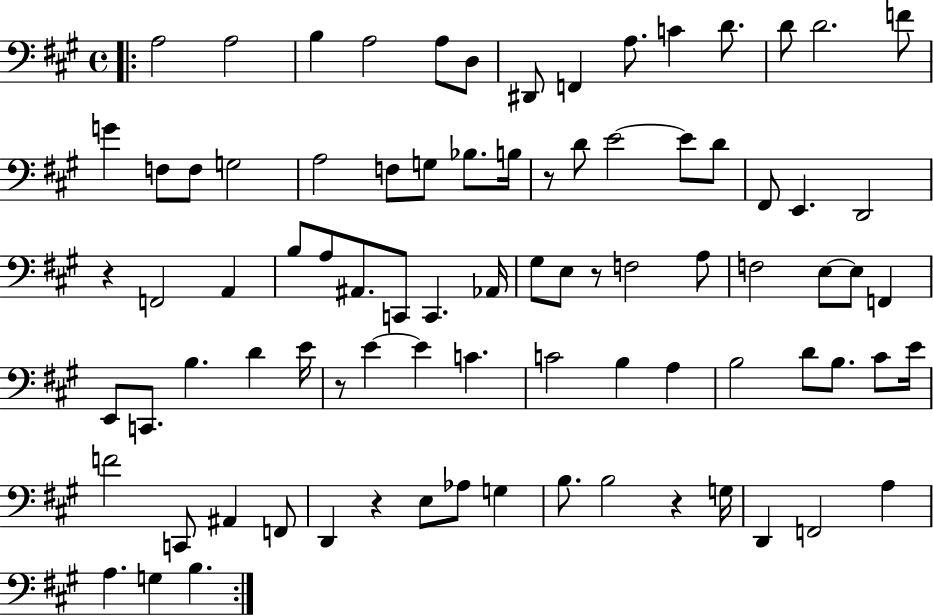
X:1
T:
M:C
L:1/8
K:A clef=bass
|: A,4 A,4 | B,2 A,4 A, D, | ^D,, =F,,2 A,3/2 =C2 =D3/2 | D D6 =F |
=G2 =F, =F, =G,4 | A,4 =F, =G, _B,3/2 =B,/2 | z D E4- E D | F,, E,,3 D,,4 |
z2 =F,,4 A,,2 | B, A, ^A,,3/2 =C,, =C,,3 _A,,/2 | G, E, z =F,4 A, | =F,4 E,- E, =F,,2 |
E,, =C,,3/2 B,3 D2 E/2 | z E2- E2 =C3 | =C4 B,2 A,2 | B,4 D B,3/2 C E/2 |
=F4 =C,, ^A,,2 =F,, | D,,2 z2 E, _A, =G,2 | B,3/2 B,4 z2 =G,/2 | D,,2 =F,,4 A,2 |
A,3 =G,2 B,3 :|